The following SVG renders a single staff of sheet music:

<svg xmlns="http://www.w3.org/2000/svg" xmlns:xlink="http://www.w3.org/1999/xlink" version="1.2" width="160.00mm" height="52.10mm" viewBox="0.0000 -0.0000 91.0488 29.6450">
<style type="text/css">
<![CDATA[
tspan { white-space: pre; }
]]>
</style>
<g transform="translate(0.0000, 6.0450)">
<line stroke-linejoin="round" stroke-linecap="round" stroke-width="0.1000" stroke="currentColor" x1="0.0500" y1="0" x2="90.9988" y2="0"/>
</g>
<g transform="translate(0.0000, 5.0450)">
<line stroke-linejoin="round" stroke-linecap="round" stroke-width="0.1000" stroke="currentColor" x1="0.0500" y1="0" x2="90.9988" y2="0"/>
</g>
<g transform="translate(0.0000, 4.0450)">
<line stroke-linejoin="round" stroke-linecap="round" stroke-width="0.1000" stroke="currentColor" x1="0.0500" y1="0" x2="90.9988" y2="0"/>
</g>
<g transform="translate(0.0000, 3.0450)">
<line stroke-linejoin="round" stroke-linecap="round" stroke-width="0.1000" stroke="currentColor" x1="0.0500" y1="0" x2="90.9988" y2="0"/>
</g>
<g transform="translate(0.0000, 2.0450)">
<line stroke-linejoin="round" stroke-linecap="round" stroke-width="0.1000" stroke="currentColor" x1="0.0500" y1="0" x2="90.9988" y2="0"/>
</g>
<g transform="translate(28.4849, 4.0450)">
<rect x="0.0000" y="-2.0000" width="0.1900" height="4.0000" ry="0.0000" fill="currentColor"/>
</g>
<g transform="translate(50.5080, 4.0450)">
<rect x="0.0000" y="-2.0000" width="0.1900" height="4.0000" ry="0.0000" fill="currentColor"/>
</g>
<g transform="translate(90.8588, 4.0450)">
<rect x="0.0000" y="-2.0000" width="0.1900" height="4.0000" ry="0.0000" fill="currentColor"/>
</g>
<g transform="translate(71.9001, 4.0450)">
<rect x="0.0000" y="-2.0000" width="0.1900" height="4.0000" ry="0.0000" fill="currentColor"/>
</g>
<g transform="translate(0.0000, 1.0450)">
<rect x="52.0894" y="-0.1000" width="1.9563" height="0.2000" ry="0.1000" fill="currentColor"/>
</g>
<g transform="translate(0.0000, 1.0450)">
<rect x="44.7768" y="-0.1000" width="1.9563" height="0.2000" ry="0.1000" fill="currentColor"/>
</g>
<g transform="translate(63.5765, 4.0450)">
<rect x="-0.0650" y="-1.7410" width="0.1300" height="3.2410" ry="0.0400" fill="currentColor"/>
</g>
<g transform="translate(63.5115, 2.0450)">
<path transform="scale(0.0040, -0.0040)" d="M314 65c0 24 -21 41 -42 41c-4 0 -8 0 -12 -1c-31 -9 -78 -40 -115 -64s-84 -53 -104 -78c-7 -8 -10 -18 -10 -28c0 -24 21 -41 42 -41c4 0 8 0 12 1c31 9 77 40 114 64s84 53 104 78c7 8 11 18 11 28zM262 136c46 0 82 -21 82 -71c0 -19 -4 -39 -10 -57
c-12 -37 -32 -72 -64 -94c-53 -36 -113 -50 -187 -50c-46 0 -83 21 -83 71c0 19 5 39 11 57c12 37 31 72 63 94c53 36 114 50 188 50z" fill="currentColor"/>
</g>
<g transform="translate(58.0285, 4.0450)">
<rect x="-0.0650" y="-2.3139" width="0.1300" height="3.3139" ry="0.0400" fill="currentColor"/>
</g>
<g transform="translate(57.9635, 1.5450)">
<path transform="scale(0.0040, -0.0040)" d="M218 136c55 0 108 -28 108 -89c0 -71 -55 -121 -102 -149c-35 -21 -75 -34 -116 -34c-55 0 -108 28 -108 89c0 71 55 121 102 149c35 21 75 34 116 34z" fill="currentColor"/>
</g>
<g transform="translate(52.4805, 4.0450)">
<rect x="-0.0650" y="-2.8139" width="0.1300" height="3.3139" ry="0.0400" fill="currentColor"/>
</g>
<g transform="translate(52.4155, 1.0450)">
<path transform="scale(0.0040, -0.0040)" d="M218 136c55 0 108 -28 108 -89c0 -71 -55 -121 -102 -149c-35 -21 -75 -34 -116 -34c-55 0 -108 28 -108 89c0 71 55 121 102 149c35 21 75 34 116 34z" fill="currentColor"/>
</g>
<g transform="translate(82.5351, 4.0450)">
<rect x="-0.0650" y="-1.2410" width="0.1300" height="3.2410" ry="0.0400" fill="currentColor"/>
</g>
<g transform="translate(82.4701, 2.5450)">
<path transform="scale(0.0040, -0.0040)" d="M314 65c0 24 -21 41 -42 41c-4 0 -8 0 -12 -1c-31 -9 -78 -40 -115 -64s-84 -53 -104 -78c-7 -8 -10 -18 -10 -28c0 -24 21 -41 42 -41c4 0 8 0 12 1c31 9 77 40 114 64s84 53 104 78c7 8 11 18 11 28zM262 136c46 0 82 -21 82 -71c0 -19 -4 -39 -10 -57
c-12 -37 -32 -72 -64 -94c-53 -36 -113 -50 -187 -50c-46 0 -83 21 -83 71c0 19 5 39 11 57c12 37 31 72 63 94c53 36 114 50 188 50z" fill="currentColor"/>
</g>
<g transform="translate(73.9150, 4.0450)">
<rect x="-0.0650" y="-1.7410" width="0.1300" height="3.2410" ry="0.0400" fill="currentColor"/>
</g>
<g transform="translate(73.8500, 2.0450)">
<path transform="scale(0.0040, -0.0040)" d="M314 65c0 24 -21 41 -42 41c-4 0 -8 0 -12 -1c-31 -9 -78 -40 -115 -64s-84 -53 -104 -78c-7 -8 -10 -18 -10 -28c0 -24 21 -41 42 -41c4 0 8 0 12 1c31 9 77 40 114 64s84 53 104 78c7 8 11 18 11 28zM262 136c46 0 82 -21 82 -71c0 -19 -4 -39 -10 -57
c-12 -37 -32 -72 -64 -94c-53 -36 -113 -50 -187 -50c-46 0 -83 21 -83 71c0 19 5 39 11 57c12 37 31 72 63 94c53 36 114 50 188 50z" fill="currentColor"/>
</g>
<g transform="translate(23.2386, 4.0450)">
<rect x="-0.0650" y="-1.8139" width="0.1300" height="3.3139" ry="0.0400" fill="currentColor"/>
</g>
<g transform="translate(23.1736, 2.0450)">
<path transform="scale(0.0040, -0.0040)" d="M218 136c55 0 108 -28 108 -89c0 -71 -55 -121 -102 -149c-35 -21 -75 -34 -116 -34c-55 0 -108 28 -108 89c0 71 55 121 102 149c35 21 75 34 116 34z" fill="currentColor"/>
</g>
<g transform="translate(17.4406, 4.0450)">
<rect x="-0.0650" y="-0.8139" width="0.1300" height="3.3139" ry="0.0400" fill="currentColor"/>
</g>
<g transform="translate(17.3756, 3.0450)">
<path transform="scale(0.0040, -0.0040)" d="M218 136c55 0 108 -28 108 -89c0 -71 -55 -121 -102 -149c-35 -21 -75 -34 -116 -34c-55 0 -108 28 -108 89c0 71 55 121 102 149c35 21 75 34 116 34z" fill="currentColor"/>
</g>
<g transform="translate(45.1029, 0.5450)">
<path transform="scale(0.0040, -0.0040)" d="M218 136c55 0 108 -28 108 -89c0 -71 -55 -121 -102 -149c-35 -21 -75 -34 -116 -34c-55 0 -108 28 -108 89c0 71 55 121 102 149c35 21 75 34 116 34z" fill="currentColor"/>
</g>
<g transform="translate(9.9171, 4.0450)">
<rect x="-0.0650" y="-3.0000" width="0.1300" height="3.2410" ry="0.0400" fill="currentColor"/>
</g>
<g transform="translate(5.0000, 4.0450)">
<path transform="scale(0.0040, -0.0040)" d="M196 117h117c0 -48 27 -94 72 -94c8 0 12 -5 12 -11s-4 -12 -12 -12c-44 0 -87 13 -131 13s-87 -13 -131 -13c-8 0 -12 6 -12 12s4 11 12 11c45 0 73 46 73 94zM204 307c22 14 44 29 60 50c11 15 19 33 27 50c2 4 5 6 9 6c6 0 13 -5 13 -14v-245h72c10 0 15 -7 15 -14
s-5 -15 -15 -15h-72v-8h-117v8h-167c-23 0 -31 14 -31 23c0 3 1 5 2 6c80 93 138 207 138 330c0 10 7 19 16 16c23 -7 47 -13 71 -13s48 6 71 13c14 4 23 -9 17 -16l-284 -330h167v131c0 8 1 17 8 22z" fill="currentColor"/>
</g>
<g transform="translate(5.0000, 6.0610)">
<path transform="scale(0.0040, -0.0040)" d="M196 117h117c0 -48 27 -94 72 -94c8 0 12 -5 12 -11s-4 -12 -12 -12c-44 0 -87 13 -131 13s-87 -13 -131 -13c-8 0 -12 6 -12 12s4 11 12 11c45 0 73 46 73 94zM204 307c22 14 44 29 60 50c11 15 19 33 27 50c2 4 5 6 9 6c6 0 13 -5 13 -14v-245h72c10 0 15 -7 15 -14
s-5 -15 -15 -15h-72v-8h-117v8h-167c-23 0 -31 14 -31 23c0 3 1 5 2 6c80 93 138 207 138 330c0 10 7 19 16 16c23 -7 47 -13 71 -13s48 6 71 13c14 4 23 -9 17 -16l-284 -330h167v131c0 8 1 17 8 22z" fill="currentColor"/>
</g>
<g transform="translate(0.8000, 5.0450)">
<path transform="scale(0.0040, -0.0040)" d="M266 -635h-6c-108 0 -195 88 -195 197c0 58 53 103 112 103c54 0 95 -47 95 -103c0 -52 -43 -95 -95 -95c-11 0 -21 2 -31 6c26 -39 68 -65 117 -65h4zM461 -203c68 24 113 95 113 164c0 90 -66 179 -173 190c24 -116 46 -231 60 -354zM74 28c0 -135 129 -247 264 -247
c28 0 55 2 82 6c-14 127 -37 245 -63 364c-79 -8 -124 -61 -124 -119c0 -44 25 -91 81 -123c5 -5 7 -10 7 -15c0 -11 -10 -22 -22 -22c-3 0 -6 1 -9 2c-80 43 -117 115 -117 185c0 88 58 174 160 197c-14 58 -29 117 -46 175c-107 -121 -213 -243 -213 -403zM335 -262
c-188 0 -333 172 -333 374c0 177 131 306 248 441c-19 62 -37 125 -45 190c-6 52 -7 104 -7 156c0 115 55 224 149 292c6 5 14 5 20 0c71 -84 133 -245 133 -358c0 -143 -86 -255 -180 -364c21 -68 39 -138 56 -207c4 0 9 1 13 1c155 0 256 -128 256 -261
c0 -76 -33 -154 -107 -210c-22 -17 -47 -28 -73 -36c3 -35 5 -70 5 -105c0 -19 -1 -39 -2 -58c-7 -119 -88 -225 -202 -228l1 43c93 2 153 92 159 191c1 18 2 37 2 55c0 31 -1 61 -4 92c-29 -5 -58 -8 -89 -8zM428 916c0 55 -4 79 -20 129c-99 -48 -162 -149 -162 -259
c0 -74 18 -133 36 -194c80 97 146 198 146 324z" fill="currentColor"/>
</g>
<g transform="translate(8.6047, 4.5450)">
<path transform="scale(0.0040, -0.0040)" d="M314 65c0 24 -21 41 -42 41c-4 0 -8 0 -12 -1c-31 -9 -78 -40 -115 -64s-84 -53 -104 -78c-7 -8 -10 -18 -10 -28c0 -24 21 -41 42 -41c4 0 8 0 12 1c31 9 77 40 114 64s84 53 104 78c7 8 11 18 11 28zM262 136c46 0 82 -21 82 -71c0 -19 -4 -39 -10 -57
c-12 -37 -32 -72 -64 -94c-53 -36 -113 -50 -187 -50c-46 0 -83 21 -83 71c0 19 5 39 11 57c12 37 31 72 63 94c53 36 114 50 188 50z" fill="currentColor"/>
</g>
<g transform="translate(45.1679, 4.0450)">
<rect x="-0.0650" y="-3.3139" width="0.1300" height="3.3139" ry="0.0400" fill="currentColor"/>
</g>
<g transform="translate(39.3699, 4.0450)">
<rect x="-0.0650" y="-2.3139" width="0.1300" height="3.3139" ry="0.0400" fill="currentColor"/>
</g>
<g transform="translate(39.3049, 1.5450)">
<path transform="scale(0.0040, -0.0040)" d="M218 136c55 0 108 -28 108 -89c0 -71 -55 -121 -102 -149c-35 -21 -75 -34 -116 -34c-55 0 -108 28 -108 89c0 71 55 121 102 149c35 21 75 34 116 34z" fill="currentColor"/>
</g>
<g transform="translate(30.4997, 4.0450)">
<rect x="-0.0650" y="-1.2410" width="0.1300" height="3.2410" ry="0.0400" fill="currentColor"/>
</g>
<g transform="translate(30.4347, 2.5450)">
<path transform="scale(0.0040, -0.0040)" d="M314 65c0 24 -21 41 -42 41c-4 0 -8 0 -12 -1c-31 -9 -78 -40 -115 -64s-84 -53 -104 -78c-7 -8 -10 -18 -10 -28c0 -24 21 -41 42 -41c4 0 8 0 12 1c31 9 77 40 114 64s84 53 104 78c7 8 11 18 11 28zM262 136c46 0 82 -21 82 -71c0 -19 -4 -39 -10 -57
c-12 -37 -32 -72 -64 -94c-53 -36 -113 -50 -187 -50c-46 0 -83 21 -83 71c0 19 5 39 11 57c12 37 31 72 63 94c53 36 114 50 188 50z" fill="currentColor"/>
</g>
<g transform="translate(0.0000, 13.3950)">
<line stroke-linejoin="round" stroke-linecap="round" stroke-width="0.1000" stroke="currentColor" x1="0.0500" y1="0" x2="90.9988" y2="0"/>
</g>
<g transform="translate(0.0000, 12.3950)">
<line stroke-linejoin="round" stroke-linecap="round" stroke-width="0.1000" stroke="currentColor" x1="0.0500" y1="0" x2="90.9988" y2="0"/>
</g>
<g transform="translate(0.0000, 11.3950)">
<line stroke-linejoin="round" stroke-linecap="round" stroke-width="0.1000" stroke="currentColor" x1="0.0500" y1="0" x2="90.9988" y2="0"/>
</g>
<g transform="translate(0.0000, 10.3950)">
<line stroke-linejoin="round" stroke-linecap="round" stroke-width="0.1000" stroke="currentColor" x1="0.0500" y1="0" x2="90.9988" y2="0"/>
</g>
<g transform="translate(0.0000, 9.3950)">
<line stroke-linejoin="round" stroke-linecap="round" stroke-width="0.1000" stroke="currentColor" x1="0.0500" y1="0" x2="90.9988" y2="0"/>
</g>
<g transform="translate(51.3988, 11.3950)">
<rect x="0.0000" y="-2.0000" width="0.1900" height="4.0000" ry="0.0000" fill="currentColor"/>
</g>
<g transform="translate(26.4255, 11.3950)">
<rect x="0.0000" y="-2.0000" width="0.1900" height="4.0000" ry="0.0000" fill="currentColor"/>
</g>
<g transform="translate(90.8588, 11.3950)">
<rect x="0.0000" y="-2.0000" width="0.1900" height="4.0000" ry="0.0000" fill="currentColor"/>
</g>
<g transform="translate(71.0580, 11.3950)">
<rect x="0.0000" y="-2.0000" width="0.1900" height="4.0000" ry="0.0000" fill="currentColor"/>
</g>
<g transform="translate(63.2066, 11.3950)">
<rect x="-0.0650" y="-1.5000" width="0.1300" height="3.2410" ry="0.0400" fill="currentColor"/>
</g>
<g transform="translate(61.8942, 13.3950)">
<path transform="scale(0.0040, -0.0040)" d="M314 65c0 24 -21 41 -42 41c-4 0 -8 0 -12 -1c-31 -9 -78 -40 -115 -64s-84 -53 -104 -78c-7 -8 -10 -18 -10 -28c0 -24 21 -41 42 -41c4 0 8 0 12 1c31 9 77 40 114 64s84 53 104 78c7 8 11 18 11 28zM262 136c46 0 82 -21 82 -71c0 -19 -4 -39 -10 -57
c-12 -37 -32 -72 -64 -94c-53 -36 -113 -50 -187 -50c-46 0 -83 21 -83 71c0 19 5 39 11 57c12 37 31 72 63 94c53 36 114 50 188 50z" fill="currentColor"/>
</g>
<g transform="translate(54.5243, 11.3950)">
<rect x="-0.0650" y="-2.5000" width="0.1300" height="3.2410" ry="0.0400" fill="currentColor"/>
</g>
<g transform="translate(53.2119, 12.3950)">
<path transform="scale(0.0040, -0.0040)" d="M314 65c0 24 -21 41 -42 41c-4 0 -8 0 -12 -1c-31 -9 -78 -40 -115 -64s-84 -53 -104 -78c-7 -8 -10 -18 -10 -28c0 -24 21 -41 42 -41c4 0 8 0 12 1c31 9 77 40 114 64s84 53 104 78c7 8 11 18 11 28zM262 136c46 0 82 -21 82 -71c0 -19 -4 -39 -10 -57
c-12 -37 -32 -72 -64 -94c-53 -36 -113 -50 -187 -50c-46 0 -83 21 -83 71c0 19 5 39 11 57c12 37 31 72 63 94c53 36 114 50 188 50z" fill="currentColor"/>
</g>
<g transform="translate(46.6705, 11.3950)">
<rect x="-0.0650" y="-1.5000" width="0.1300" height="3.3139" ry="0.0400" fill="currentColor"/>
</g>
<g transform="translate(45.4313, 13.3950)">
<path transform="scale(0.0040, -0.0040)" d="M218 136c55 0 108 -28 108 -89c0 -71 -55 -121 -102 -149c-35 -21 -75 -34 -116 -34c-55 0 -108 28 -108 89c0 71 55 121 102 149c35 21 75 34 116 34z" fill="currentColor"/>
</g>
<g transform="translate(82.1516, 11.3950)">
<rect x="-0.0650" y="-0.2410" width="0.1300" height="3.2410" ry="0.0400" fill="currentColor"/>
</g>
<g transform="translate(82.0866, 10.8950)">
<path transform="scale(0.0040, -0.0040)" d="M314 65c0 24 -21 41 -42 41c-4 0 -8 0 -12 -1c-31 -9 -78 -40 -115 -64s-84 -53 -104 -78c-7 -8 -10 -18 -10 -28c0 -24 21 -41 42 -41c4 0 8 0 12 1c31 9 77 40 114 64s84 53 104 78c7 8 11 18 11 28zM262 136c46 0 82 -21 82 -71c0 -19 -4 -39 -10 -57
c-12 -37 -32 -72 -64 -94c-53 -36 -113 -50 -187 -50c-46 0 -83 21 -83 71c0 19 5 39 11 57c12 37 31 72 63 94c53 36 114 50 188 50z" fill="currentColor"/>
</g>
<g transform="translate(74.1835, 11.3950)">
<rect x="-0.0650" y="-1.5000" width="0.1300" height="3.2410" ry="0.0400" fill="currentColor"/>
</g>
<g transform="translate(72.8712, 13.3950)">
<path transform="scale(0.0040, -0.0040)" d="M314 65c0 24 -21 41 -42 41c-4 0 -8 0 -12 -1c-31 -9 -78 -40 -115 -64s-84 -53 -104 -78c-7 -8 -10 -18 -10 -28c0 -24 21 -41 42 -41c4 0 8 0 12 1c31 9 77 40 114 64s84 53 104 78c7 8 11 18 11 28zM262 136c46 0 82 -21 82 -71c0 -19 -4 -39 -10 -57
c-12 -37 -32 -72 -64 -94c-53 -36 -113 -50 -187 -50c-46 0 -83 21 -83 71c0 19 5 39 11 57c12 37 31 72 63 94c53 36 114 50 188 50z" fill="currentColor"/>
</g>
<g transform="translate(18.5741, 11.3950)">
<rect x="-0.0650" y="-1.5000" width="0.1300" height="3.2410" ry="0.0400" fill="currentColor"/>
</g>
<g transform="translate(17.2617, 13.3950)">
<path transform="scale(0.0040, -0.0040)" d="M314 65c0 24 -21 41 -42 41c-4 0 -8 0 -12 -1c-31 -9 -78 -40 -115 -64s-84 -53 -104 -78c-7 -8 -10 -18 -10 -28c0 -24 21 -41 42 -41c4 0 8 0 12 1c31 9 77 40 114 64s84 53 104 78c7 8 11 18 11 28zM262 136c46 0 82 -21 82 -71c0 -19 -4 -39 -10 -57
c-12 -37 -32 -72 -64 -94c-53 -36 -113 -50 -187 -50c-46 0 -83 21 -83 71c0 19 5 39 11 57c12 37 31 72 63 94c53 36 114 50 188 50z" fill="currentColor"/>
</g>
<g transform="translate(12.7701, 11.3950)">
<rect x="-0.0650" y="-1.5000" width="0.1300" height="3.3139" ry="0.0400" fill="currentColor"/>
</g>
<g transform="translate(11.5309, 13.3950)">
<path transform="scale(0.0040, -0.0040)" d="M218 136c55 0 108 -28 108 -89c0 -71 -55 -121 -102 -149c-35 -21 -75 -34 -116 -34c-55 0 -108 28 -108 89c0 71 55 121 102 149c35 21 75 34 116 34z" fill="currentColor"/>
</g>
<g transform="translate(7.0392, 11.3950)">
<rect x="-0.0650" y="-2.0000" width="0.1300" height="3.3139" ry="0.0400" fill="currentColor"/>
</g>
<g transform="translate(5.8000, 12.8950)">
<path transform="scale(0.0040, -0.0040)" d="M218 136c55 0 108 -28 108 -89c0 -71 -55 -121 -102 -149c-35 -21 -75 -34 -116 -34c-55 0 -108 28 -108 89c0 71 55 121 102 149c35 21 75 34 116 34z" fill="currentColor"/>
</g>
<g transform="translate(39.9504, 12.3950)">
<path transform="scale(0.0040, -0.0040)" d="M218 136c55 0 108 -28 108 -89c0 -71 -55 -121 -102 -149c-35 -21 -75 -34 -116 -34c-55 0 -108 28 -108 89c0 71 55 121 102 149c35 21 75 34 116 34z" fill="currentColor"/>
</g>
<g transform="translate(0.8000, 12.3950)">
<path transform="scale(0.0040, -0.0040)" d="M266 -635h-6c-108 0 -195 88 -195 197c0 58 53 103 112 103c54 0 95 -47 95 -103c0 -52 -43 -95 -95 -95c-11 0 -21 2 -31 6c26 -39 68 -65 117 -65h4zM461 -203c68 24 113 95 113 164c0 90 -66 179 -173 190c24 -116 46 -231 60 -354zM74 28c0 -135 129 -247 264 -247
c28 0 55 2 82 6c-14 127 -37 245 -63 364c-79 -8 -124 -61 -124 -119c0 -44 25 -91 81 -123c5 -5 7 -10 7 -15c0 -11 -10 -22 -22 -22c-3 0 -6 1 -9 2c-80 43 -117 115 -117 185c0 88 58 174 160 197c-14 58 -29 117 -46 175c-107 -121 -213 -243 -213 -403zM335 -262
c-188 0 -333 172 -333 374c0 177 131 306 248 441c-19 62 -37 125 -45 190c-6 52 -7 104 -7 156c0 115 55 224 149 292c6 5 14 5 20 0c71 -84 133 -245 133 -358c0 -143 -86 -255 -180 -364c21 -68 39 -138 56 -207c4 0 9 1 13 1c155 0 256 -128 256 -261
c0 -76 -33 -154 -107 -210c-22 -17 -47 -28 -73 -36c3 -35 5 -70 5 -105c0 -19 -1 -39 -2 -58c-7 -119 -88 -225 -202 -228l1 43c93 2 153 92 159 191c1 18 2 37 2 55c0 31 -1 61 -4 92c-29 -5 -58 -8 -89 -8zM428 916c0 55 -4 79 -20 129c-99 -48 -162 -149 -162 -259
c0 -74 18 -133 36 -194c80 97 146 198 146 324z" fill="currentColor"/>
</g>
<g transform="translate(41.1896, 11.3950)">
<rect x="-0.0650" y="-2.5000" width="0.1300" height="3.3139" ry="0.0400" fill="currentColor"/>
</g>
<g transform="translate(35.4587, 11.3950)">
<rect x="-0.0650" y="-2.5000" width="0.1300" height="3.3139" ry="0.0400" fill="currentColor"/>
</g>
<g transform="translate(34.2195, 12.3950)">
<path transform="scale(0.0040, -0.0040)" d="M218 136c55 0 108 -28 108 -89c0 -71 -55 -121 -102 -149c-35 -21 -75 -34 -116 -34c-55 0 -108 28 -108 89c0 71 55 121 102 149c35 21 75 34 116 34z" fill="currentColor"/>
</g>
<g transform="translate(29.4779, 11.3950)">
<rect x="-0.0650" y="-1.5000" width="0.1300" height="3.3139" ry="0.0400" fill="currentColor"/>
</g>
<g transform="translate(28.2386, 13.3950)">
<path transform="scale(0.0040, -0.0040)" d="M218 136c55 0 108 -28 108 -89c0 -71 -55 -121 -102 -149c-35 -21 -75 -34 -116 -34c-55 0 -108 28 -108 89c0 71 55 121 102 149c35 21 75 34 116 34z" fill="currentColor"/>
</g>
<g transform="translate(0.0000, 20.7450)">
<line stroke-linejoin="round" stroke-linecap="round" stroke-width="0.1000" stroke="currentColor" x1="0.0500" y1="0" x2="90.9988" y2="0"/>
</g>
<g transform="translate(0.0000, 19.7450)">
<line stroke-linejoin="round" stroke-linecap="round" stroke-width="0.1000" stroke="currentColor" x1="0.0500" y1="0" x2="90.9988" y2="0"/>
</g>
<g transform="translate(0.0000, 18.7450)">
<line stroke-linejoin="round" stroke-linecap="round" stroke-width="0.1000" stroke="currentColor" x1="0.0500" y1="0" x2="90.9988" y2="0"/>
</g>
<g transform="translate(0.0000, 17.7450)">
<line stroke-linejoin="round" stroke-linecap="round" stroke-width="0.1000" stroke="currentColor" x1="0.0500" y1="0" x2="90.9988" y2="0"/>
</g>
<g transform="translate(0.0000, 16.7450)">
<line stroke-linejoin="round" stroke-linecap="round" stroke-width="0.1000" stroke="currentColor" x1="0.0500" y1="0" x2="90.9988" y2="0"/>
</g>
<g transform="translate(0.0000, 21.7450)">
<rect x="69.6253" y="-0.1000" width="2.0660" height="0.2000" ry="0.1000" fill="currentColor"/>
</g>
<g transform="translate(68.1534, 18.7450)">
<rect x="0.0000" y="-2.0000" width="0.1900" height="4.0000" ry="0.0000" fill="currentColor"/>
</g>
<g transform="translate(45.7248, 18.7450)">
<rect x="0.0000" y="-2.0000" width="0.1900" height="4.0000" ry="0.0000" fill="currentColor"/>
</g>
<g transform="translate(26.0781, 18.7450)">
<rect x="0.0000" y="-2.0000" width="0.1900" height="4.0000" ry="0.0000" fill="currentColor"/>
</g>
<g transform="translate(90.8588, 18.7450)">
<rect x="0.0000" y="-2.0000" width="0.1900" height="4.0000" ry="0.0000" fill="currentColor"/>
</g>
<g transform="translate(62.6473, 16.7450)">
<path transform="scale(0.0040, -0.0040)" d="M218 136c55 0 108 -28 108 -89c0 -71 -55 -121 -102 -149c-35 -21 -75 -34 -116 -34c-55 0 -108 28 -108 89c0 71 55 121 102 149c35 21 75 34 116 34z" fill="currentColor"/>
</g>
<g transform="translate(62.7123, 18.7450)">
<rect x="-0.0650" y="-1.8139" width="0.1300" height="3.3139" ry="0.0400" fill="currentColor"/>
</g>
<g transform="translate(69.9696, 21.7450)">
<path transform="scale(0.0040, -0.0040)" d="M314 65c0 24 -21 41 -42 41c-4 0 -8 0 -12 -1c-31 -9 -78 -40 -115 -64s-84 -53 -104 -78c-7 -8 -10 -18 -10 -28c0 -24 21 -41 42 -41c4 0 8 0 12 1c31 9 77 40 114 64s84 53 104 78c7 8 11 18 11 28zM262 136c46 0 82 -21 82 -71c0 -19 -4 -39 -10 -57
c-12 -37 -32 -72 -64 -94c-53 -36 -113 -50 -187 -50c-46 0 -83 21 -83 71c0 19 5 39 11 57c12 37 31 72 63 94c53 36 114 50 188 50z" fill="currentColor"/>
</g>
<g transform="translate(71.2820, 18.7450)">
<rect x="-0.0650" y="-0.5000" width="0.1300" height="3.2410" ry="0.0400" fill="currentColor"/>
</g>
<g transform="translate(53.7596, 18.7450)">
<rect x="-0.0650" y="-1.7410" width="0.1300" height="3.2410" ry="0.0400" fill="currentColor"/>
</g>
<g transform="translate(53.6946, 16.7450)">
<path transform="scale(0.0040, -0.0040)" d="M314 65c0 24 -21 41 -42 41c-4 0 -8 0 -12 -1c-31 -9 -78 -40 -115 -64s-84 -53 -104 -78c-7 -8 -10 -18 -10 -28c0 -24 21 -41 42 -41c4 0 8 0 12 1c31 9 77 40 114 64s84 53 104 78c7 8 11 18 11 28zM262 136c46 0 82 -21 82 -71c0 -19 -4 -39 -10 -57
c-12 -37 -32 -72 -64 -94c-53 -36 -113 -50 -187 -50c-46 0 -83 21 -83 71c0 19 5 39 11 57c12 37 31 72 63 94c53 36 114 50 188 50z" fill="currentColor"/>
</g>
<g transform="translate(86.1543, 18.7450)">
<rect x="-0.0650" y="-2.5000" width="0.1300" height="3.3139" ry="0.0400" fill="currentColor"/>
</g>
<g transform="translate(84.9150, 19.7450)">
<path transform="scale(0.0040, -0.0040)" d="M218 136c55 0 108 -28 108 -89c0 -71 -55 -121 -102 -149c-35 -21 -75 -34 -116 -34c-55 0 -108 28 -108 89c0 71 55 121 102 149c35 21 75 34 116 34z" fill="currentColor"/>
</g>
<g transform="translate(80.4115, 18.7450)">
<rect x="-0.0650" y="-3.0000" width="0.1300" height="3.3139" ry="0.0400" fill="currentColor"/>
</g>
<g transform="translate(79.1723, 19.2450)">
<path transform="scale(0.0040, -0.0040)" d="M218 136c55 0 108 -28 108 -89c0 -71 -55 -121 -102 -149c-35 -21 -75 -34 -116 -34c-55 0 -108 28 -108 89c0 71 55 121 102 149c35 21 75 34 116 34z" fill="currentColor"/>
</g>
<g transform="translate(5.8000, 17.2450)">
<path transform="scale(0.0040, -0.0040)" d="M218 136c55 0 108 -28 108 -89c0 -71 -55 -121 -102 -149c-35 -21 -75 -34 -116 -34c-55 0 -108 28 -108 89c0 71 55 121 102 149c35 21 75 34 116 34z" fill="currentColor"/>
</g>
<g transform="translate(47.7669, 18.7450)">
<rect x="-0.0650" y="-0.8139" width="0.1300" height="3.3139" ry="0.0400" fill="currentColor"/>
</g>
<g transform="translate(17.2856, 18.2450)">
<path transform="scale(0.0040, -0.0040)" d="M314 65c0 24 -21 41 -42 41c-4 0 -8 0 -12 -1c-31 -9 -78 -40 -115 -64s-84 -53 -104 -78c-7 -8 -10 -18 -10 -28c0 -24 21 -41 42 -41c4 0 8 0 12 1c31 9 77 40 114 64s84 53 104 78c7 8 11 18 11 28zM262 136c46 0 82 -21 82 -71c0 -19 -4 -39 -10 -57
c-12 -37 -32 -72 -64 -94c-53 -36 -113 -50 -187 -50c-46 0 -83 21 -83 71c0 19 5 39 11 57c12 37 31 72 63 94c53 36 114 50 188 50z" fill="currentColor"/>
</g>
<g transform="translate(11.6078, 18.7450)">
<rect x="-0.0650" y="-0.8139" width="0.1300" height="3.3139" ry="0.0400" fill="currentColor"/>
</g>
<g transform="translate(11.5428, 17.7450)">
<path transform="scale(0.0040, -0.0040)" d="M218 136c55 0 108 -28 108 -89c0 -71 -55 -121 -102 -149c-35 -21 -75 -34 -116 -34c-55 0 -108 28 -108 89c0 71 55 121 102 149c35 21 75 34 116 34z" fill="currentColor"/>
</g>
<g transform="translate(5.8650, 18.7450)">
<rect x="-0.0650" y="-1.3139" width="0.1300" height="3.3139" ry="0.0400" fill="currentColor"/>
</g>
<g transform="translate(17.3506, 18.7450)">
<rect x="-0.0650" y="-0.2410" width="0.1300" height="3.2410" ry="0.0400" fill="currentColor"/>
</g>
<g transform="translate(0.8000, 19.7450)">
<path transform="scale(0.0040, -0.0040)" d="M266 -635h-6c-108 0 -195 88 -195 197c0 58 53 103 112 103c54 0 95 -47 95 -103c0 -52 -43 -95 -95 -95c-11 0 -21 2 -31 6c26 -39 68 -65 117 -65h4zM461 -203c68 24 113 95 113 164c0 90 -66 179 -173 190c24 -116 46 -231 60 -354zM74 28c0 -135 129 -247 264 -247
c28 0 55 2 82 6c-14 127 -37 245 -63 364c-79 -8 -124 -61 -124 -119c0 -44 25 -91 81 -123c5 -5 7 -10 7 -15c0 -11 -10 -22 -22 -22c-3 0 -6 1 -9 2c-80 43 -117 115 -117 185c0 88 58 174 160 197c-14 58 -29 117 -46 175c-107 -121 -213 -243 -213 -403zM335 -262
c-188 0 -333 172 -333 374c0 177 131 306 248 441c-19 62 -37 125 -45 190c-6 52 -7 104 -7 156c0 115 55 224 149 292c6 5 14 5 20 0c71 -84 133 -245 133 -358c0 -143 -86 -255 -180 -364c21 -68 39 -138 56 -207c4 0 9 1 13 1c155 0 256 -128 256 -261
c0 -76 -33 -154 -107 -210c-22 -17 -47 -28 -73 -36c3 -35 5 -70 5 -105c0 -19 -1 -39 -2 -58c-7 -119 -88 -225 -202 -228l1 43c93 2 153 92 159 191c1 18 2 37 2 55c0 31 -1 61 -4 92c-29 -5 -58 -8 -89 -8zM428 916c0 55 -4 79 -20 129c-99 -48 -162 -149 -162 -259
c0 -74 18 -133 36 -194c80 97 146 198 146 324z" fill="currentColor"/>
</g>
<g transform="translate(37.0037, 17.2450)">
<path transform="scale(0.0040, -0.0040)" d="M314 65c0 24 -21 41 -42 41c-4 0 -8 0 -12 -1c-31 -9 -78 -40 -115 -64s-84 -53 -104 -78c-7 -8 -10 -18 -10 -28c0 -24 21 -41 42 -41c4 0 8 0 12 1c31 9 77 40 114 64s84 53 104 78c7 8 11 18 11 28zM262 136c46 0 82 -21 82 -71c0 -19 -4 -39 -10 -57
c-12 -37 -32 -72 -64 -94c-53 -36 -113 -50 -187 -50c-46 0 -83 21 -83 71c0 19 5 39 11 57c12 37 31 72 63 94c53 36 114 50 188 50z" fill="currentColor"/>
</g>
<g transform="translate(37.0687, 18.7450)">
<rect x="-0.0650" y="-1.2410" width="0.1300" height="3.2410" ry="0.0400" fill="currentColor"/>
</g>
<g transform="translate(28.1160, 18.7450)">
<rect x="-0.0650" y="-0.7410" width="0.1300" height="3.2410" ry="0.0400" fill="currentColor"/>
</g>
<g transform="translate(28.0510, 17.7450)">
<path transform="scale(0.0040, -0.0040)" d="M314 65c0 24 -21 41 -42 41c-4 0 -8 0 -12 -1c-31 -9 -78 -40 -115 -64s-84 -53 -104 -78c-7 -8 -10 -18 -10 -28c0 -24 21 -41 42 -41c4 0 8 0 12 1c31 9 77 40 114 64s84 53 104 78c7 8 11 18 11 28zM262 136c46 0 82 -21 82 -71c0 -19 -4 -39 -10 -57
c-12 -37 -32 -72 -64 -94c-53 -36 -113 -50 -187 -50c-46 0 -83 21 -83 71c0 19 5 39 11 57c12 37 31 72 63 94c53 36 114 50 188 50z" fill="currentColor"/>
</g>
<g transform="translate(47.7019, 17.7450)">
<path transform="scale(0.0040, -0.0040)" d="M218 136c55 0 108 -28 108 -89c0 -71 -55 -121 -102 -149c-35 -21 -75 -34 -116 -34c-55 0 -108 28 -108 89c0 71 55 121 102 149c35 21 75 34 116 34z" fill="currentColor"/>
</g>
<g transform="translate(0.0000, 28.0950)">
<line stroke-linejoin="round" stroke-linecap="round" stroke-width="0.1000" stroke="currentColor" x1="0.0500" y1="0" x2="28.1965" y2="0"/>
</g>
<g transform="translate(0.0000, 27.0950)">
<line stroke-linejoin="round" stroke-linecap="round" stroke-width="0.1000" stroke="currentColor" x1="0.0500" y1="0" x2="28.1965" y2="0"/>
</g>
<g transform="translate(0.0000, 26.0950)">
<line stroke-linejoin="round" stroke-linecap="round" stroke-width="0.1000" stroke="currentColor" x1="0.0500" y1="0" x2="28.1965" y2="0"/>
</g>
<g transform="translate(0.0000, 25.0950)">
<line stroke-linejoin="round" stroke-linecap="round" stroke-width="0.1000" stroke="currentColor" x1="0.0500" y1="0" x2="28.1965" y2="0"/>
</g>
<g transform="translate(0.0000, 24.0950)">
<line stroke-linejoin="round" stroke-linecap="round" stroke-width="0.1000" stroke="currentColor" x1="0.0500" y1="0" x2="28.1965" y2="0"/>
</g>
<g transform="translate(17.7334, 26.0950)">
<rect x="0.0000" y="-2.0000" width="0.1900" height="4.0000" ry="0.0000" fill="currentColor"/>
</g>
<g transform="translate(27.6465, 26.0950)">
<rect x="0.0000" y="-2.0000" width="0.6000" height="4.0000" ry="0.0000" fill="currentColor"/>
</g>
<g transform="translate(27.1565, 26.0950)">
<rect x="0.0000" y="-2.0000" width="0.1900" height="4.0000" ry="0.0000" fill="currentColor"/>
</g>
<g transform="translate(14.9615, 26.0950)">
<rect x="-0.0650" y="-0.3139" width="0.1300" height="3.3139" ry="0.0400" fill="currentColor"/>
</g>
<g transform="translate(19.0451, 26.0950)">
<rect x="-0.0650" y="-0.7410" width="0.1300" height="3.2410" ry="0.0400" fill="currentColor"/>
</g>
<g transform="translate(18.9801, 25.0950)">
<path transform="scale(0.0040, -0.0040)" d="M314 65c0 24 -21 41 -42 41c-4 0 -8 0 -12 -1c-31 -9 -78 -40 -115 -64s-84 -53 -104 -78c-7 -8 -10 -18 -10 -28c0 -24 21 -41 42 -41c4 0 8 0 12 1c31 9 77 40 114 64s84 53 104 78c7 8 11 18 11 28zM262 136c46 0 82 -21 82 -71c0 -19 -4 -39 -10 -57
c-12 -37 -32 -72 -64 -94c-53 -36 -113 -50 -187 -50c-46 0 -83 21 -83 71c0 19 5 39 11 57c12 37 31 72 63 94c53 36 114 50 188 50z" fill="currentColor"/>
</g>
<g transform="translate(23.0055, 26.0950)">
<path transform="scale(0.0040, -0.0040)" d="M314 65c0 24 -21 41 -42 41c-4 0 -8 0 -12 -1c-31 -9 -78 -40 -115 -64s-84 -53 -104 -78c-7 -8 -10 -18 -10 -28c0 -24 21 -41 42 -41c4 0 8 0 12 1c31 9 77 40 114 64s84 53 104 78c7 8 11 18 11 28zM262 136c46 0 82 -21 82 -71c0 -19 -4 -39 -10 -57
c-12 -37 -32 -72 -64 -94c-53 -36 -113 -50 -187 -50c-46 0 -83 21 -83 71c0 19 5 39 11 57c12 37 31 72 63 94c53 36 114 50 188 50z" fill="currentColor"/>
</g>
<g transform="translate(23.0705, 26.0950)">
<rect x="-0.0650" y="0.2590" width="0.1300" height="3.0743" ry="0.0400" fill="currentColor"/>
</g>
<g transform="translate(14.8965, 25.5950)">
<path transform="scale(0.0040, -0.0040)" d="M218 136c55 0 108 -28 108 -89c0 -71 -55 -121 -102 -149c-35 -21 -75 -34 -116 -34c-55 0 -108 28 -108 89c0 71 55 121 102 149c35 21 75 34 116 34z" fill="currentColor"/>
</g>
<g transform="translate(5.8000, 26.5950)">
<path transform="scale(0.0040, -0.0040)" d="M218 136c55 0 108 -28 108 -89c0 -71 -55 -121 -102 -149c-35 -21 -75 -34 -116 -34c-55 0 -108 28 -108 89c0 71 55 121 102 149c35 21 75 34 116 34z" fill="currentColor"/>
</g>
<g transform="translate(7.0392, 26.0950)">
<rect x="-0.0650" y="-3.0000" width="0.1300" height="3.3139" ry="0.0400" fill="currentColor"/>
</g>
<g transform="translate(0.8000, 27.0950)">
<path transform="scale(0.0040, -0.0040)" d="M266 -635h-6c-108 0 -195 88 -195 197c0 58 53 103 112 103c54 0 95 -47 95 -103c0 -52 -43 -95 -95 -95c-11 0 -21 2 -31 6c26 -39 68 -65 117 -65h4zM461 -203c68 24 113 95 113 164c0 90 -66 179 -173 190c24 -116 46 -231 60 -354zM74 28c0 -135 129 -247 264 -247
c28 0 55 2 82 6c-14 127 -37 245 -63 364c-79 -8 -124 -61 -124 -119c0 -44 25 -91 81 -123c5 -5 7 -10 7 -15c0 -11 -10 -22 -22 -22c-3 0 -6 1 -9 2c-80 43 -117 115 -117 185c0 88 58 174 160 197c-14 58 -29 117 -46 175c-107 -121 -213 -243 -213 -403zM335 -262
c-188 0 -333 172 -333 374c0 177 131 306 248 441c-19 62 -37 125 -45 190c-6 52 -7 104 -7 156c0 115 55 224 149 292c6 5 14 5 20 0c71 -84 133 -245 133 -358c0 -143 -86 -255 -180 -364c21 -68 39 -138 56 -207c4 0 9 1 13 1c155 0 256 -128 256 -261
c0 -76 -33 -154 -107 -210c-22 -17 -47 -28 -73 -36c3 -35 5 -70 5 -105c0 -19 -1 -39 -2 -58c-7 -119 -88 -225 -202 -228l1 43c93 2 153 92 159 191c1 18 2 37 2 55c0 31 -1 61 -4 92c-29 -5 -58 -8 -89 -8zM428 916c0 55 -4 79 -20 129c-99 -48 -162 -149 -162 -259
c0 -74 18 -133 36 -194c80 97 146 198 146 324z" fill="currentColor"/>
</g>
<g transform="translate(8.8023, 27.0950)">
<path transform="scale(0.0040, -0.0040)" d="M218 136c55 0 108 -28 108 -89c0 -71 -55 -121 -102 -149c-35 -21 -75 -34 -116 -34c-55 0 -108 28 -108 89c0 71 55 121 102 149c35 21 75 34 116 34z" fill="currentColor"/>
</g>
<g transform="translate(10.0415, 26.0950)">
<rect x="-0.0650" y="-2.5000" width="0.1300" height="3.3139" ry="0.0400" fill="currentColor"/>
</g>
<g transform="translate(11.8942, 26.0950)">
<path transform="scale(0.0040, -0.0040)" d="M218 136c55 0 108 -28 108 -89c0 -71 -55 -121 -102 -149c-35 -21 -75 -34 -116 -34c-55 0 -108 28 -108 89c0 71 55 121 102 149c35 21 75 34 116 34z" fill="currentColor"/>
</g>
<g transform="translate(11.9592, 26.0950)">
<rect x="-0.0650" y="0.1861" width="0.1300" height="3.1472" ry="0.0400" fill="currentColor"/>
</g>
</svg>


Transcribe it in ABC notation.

X:1
T:
M:4/4
L:1/8
K:C
A4 d2 f2 | e4 g2 b2 | a2 g2 f4 | f4 e4 |
F2 E2 E4 | E2 G2 G2 E2 | G4 E4 | E4 c4 |
e2 d2 c4 | d4 e4 | d2 f4 f2 | C4 A2 G2 |
A2 G2 B2 c2 | d4 B4 |]